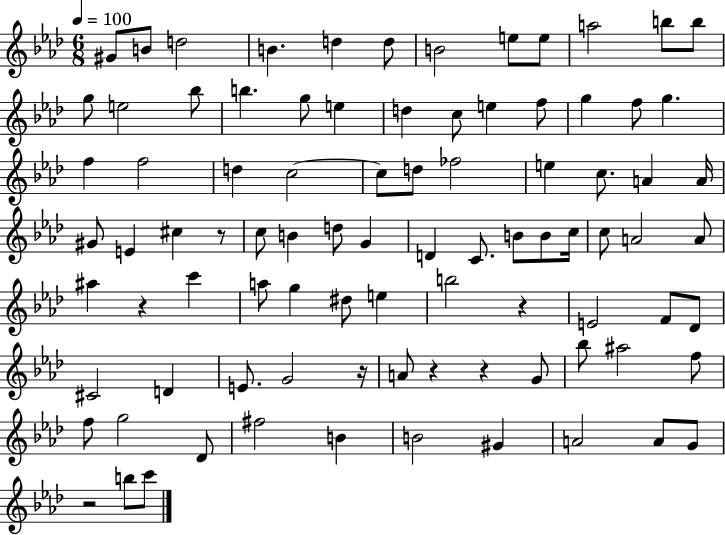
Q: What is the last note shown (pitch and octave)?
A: C6